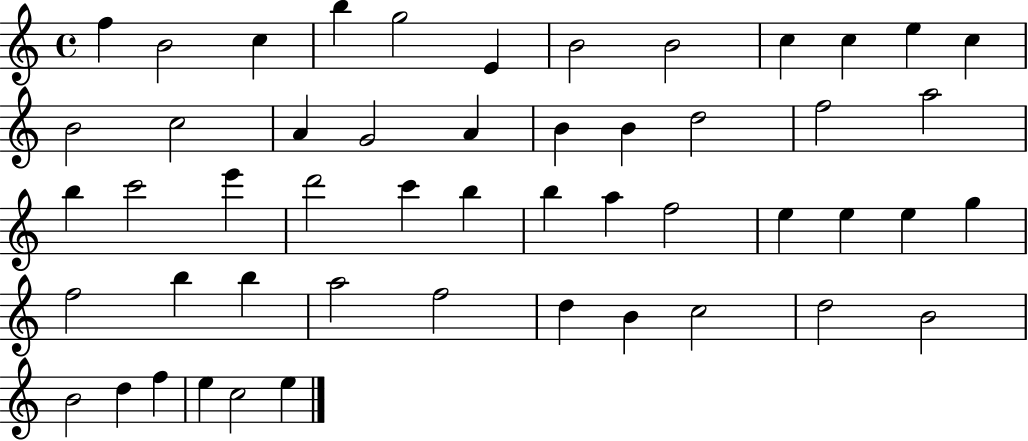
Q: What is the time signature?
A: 4/4